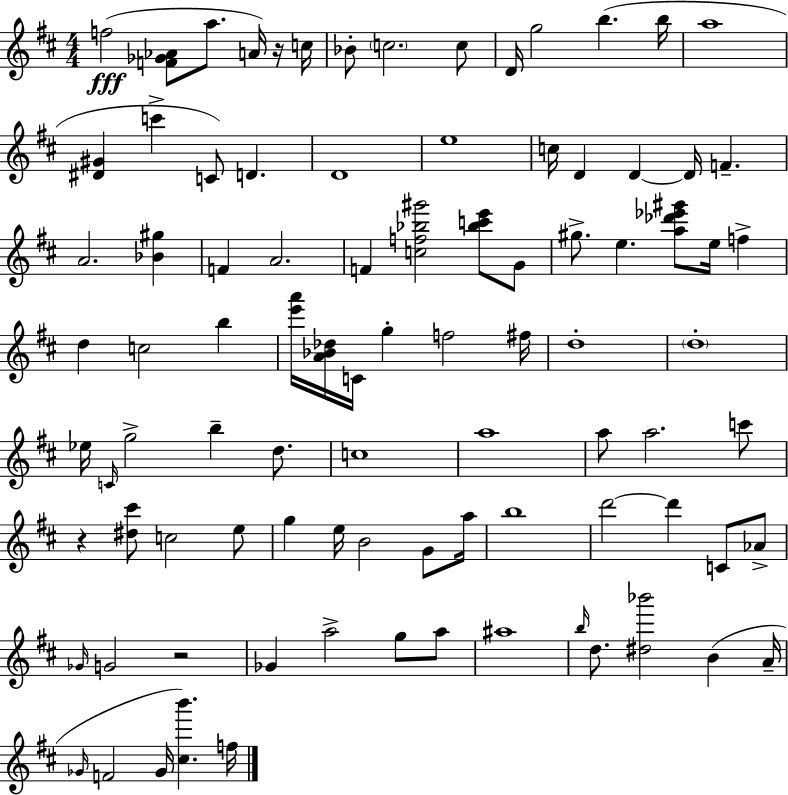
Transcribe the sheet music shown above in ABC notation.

X:1
T:
M:4/4
L:1/8
K:D
(!fff!=f4 [=F_G_A] =a3/2 =A/2) z/2 =c/2 | ._B =c6 =c | D/2 g4 (b3 b/2 | a8 |
[^D^G]2 !accent!=c'2 =C) =D3 | D8 | e8 | =c/2 D2 D2- D/2 !tenuto!=F3 |
A6 [_B^g]2 | =F2 A6 | =F2 [=c=f_b^g']4 [_b=c'e'] =G | !accent!^g3/2 e3 [a_d'_e'^g'] =e/2 !accent!=f2 |
d2 =c4 b2 | [e'a']/2 [A_B_d]/2 =C/2 .g2 =f4 ^f/2 | .d8 | .d8 |
_e/2 {=C/2} !accent!g4 !tenuto!b2 d3/2 | =c8 | a8 | a a6 =c' |
z2 [^dc'] =c4 e | g2 e/2 B4 G a/2 | b8 | d'4- d'2 =C !accent!_A |
{_G/2} =G4 z4 | _G2 !accent!a4 =g a | ^a8 | {b/2} d3/2 [^d_b']4 (=B2 !tenuto!A/2 |
{_G/2} =F4 _G/2 [cb']3) =f/2 |]